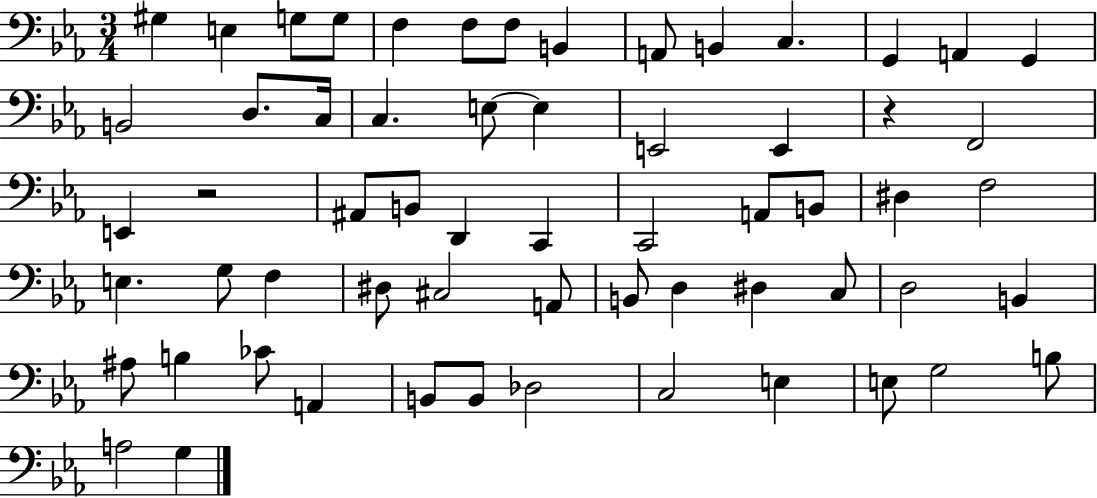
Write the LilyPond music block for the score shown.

{
  \clef bass
  \numericTimeSignature
  \time 3/4
  \key ees \major
  gis4 e4 g8 g8 | f4 f8 f8 b,4 | a,8 b,4 c4. | g,4 a,4 g,4 | \break b,2 d8. c16 | c4. e8~ e4 | e,2 e,4 | r4 f,2 | \break e,4 r2 | ais,8 b,8 d,4 c,4 | c,2 a,8 b,8 | dis4 f2 | \break e4. g8 f4 | dis8 cis2 a,8 | b,8 d4 dis4 c8 | d2 b,4 | \break ais8 b4 ces'8 a,4 | b,8 b,8 des2 | c2 e4 | e8 g2 b8 | \break a2 g4 | \bar "|."
}